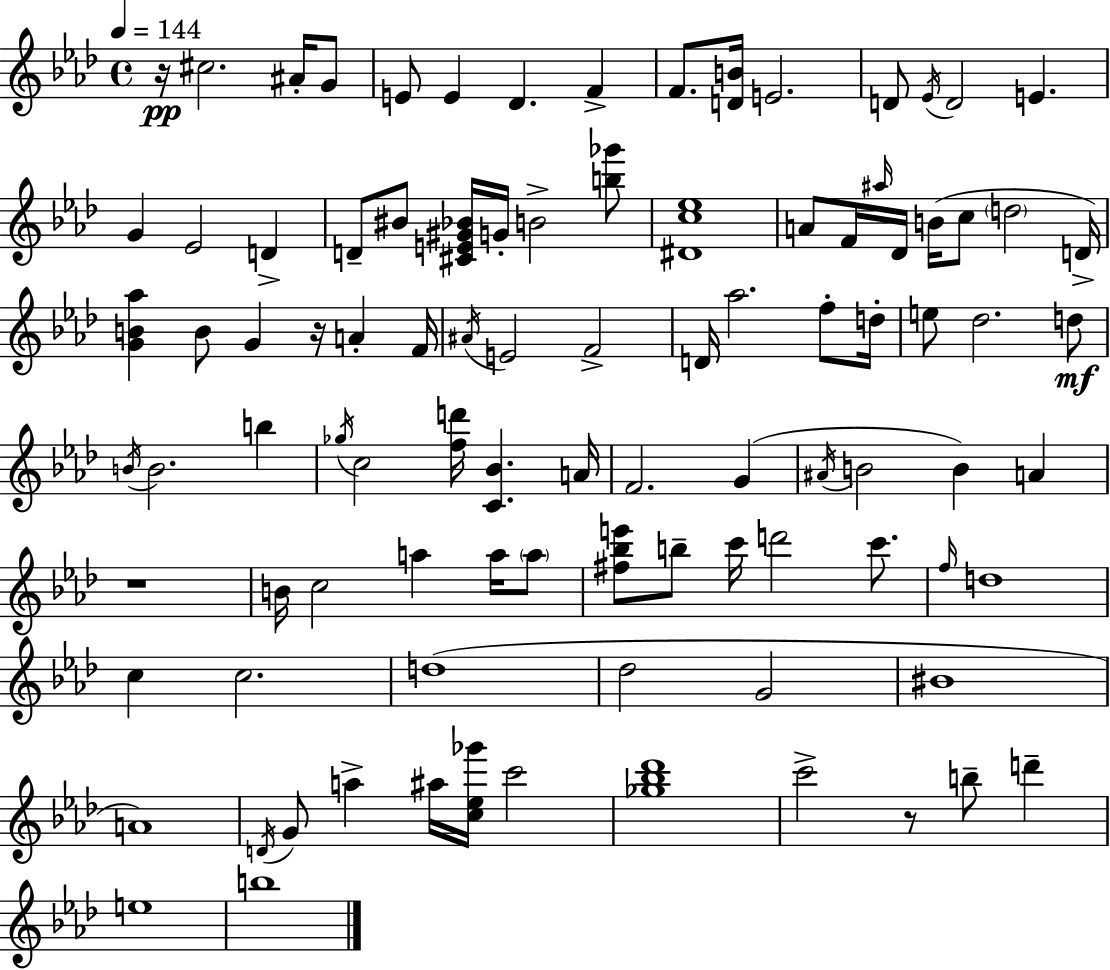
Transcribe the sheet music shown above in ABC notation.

X:1
T:
M:C
L:1/8
Q:1/4=144
K:Fm
!pp!z/2 ^c6 .^A/2 G | =E =E2 D3 !accent!F2 | F3/2 [=D=B]/2 =E6 | =D {/E/2} =D4 =E3 |
G2 E4 !accent!=D2 | !tenuto!=D ^B [^C=E^G_B]/2 .=G/2 !accent!=B4 [=b_g'] | [^Dce]8 | =A F/2 {^a/2} D/2 (=B/2 c =d4 !accent!=D/2) |
[G=Ba]2 =B G2 z/2 .=A2 F/2 | {/^A/2} =E4 !accent!F4 | =D/2 a6 .f .=d/2 | =e d6 !mf!=d |
{/=B/2} =B6 =b2 | {/_g/2} c4 [f=d']/2 [CB]3 =A/2 | F6 (G2 | {/^A/2} =B4 =B2) =A2 |
z8 | =B/2 c4 =a2 =a/2 =a | [^fb=e'] !tenuto!=b c'/2 =d'4 c'3/2 | {f/2} =d8 |
c2 c6 | (=d8 | d4 G4 | ^B8 |
=A8) | {/=D/2} G !accent!=a2 ^a/2 [ce_g']/2 c'4 | [_gbd']8 | !accent!c'4 z !tenuto!=b !tenuto!=d'2 |
=e8 | =b8 |]